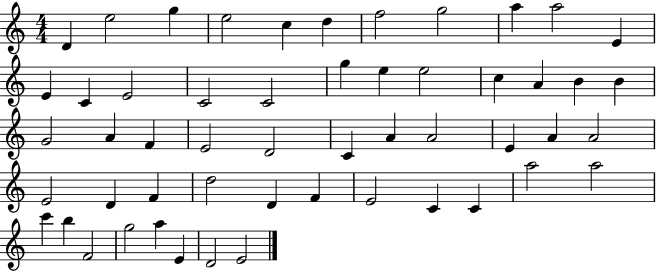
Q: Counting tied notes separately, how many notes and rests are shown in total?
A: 53